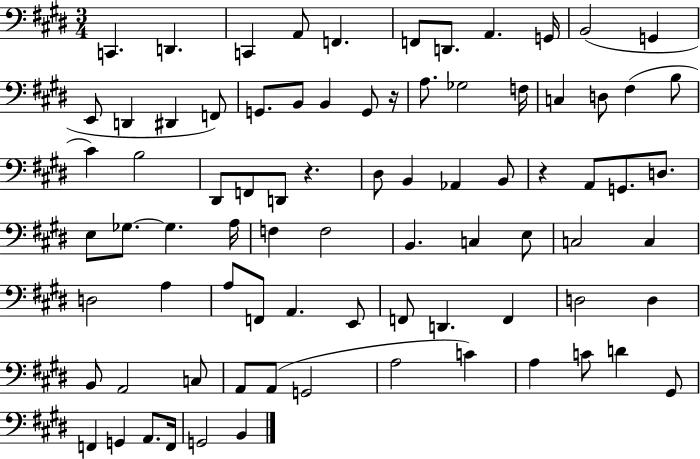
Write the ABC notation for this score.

X:1
T:
M:3/4
L:1/8
K:E clef=bass
=C,,3 =D,,3 | =C,,2 A,, =F,,3 | =F,, =D,,3/2 A,,3 =G,,/2 | (B,,4 =G,,2 |
E,, =D,,2 ^D,,2 =F,,) | =G,,3/2 B,, B,,2 =G,, z/2 | A,3/2 _G,4 =F,/2 | =C,2 =D, (F,2 B, |
C2) B,4 | D,, =F,, =D,, z3 | D, B,,2 _A,,2 B,, | z2 A,, =G,,3/2 =D,3/2 |
E, _G,3/2- _G,3 A,/2 | =F,2 =F,4 | B,,3 =C,2 E, | =C,4 =C,2 |
=D,4 A,2 | A, =F,, A,,3 E,, | =F,, =D,,3 =F,,2 | =D,4 =D,2 |
B,, A,,4 =C, | A,, (A,, =G,,4 | A,4 =C2) | A,2 =C =D2 G,, |
=F,,2 =G,,2 A,,3/2 =F,,/2 | =G,,4 B,,2 |]